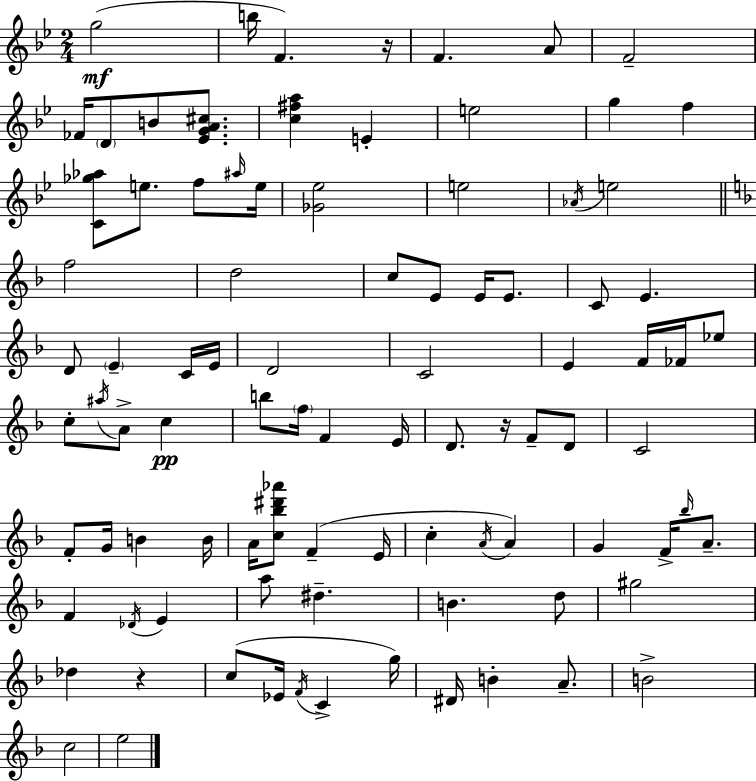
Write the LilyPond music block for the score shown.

{
  \clef treble
  \numericTimeSignature
  \time 2/4
  \key g \minor
  g''2(\mf | b''16 f'4.) r16 | f'4. a'8 | f'2-- | \break fes'16 \parenthesize d'8 b'8 <ees' g' a' cis''>8. | <c'' fis'' a''>4 e'4-. | e''2 | g''4 f''4 | \break <c' ges'' aes''>8 e''8. f''8 \grace { ais''16 } e''16 | <ges' ees''>2 | e''2 | \acciaccatura { aes'16 } e''2 | \break \bar "||" \break \key d \minor f''2 | d''2 | c''8 e'8 e'16 e'8. | c'8 e'4. | \break d'8 \parenthesize e'4-- c'16 e'16 | d'2 | c'2 | e'4 f'16 fes'16 ees''8 | \break c''8-. \acciaccatura { ais''16 } a'8-> c''4\pp | b''8 \parenthesize f''16 f'4 e'16 | d'8. r16 f'8-- d'8 | c'2 | \break f'8-. g'16 b'4 b'16 | a'16 <c'' bes'' dis''' aes'''>8 f'4--( e'16 | c''4-. \acciaccatura { a'16 } a'4) | g'4 f'16-> \grace { bes''16 } a'8.-- | \break f'4 \acciaccatura { des'16 } e'4 | a''8 dis''4.-- | b'4. d''8 | gis''2 | \break des''4 r4 | c''8( ees'16 \acciaccatura { f'16 } c'4-> g''16) | dis'16 b'4-. a'8.-- | b'2-> | \break c''2 | e''2 | \bar "|."
}